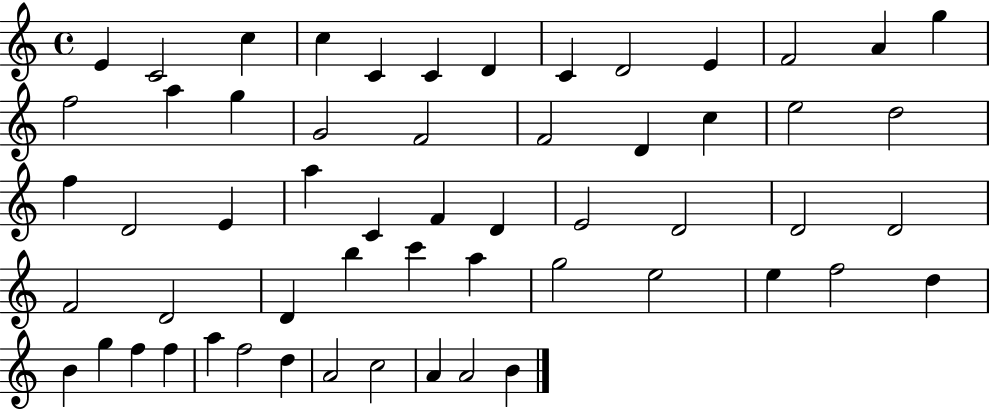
E4/q C4/h C5/q C5/q C4/q C4/q D4/q C4/q D4/h E4/q F4/h A4/q G5/q F5/h A5/q G5/q G4/h F4/h F4/h D4/q C5/q E5/h D5/h F5/q D4/h E4/q A5/q C4/q F4/q D4/q E4/h D4/h D4/h D4/h F4/h D4/h D4/q B5/q C6/q A5/q G5/h E5/h E5/q F5/h D5/q B4/q G5/q F5/q F5/q A5/q F5/h D5/q A4/h C5/h A4/q A4/h B4/q